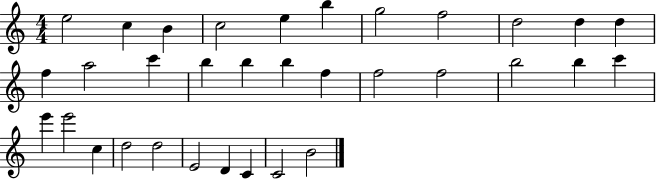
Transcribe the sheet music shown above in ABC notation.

X:1
T:
M:4/4
L:1/8
K:C
e4 c2 B2 | c4 e2 b2 | g4 f4 | d4 d2 d2 |
f2 a4 c'2 | b2 b2 b2 f2 | f4 f4 | b4 b2 c'2 |
e'2 e'4 c2 | d4 d4 | E4 D2 C2 | C4 B4 |]